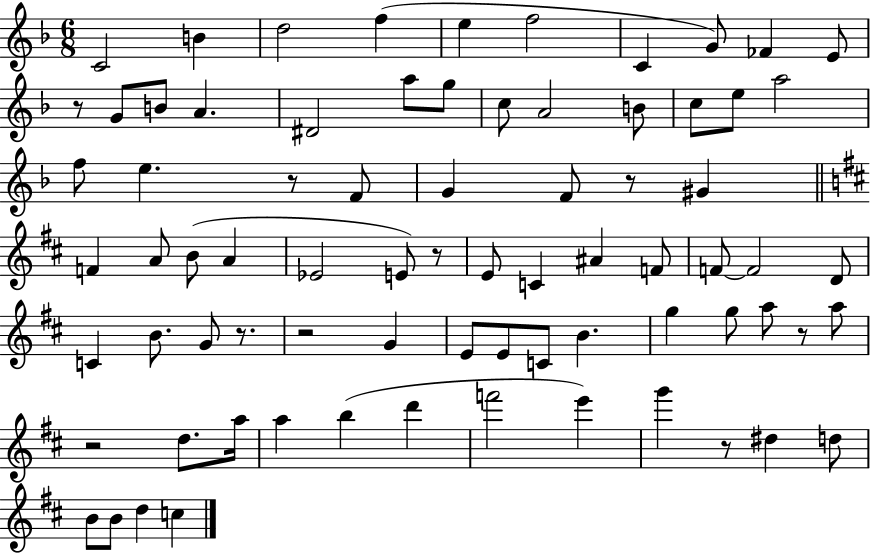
X:1
T:
M:6/8
L:1/8
K:F
C4 =B2 | d4 (f2 | e2 f4 | C2 G) _F2 E |
z G =B A3 | ^D4 a g | c A4 =B | c e a4 |
f e3 z F | G2 F z ^G2 ||
K:Bm
=F2 A (B A2 | _E4 =E) z | E =C2 ^A2 =F | =F- =F4 D |
=C2 B3/2 G z3/2 | z4 G2 | E E =C B3 | g2 g a z a |
z4 d3/2 a/2 | a2 (b2 d'2 | =f'4 e'2) | g'2 z ^d2 =d |
B B d2 =c2 |]